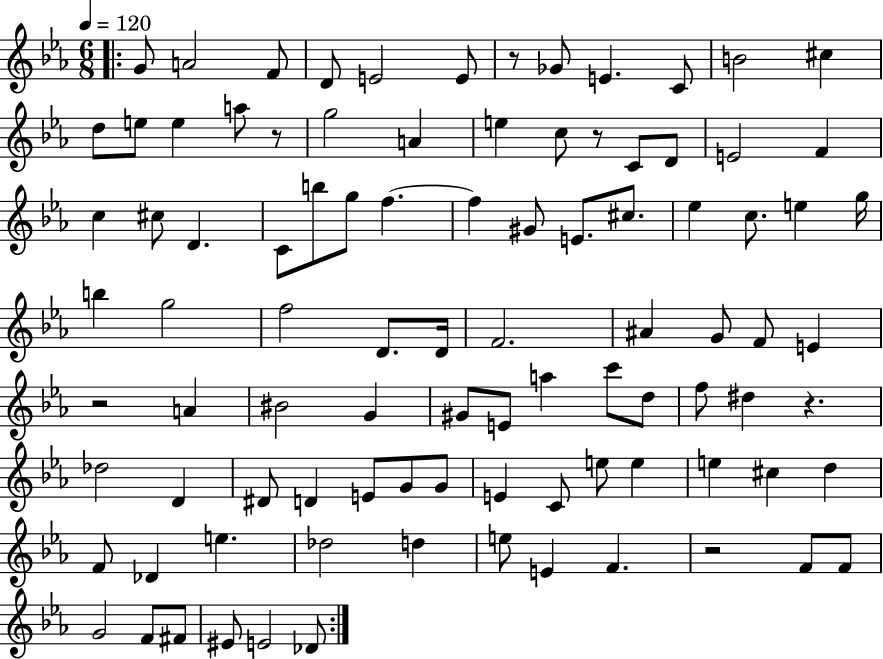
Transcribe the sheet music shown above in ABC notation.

X:1
T:
M:6/8
L:1/8
Q:1/4=120
K:Eb
|: G =A4 F | D =E4 =E | z _G =E3 C | =B4 ^c2 |
d =e =e2 =a z | g4 =A2 | =e2 c z C D | =E4 F2 |
c2 ^c D3 | C =b g f3- | f2 ^G =E3/2 ^c3/2 | e2 c3/2 =e2 g/2 |
=b2 g4 | f4 D3/2 D/2 | F6 | ^A2 G F =E2 |
z4 =A2 | ^B4 G2 | ^G =E =a2 c' d | f ^d2 z3 |
_d4 =D2 | ^D =D2 =E G G | =E2 C =e =e2 | =e2 ^c2 d2 |
F _D2 =e3 | _d4 =d2 | =e =E2 F3 | z4 F F |
G4 F ^F | ^E =E4 _D :|